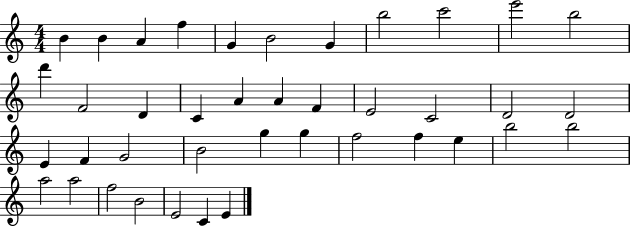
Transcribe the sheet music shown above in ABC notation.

X:1
T:
M:4/4
L:1/8
K:C
B2 B2 A2 f2 | G2 B4 G2 | b4 c'4 | e'4 b4 |
d'2 F4 D2 | C2 A2 A2 F2 | E4 C4 | D4 D4 |
E2 F2 G4 | B4 g2 g2 | f4 f2 e2 | b4 b4 |
a4 a4 | f4 B4 | E4 C2 E2 |]